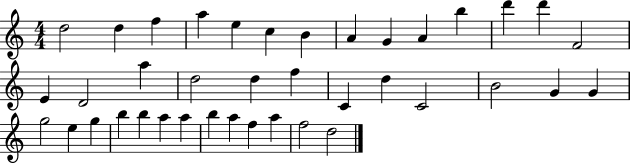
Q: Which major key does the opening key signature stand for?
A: C major